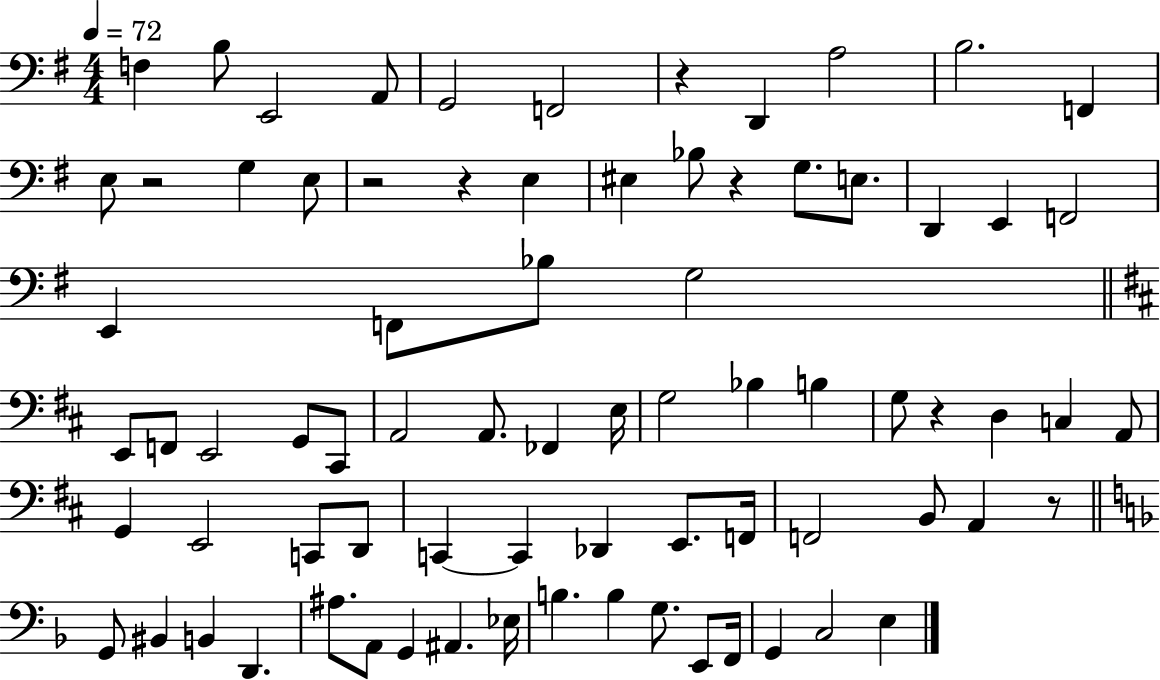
X:1
T:
M:4/4
L:1/8
Q:1/4=72
K:G clef=bass
=F,2 B, E,,4 A,, | G,,4 =F,,4 | z2 D,,2 A,4 | B,6 =F,,2 |
E, z4 G,2 E, | z4 z2 E,2 | ^E,2 _B, z2 G,3/2 =E,3/2 | D,,2 E,,2 =F,,4 |
E,,2 =F,, _B, G,4 ||
K:D clef=bass
E,, =F,, E,,4 G,, C,, | A,,4 A,,3/2 _F,,2 E,/2 | G,4 _B,2 =B,2 | G, z2 D,2 =C,2 A,, |
G,,2 E,,4 =C,, D,, | =C,,2- =C,,2 _D,,2 E,,3/2 =F,,/2 | =F,,4 B,, A,,2 z ||
K:F clef=bass
G,, ^B,,2 =B,,2 D,,3 | ^A,3/2 =A,, G,,2 ^A,,3 _E,/2 | =B,3 =B,2 G,3/2 E,, F,,/2 | G,,2 C,4 E,2 |]